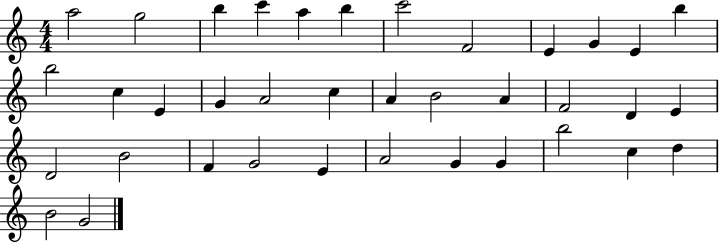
A5/h G5/h B5/q C6/q A5/q B5/q C6/h F4/h E4/q G4/q E4/q B5/q B5/h C5/q E4/q G4/q A4/h C5/q A4/q B4/h A4/q F4/h D4/q E4/q D4/h B4/h F4/q G4/h E4/q A4/h G4/q G4/q B5/h C5/q D5/q B4/h G4/h